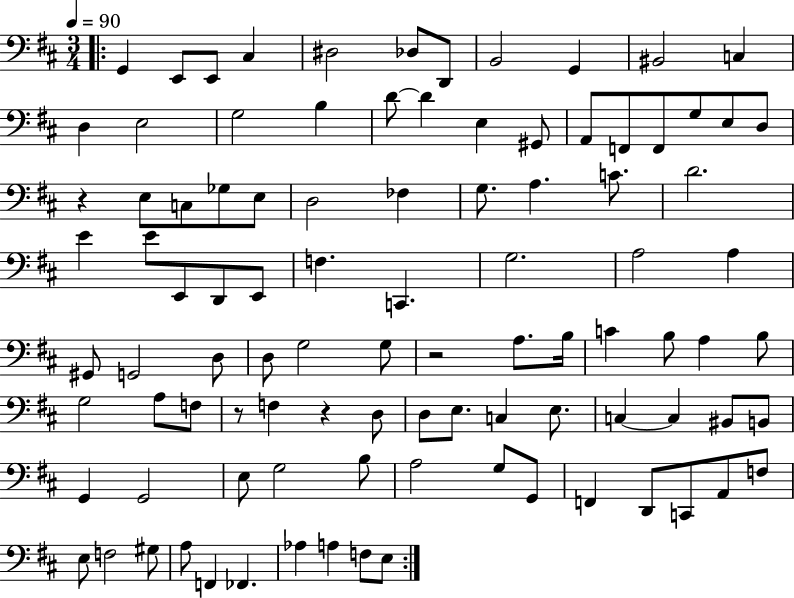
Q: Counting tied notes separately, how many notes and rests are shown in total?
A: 97